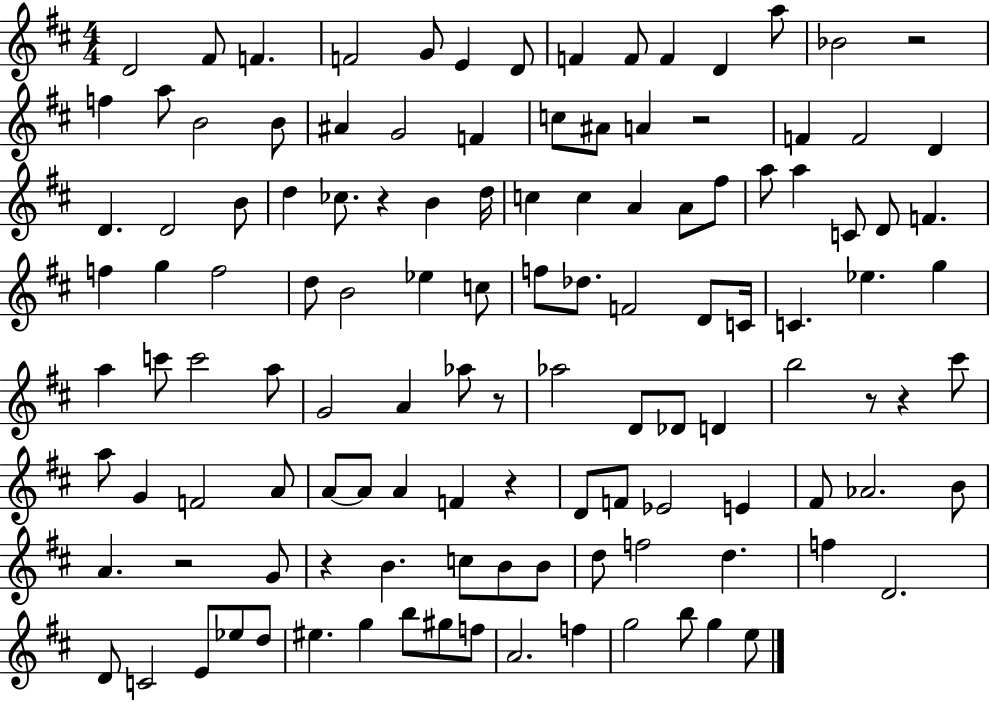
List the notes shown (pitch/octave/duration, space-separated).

D4/h F#4/e F4/q. F4/h G4/e E4/q D4/e F4/q F4/e F4/q D4/q A5/e Bb4/h R/h F5/q A5/e B4/h B4/e A#4/q G4/h F4/q C5/e A#4/e A4/q R/h F4/q F4/h D4/q D4/q. D4/h B4/e D5/q Cb5/e. R/q B4/q D5/s C5/q C5/q A4/q A4/e F#5/e A5/e A5/q C4/e D4/e F4/q. F5/q G5/q F5/h D5/e B4/h Eb5/q C5/e F5/e Db5/e. F4/h D4/e C4/s C4/q. Eb5/q. G5/q A5/q C6/e C6/h A5/e G4/h A4/q Ab5/e R/e Ab5/h D4/e Db4/e D4/q B5/h R/e R/q C#6/e A5/e G4/q F4/h A4/e A4/e A4/e A4/q F4/q R/q D4/e F4/e Eb4/h E4/q F#4/e Ab4/h. B4/e A4/q. R/h G4/e R/q B4/q. C5/e B4/e B4/e D5/e F5/h D5/q. F5/q D4/h. D4/e C4/h E4/e Eb5/e D5/e E#5/q. G5/q B5/e G#5/e F5/e A4/h. F5/q G5/h B5/e G5/q E5/e